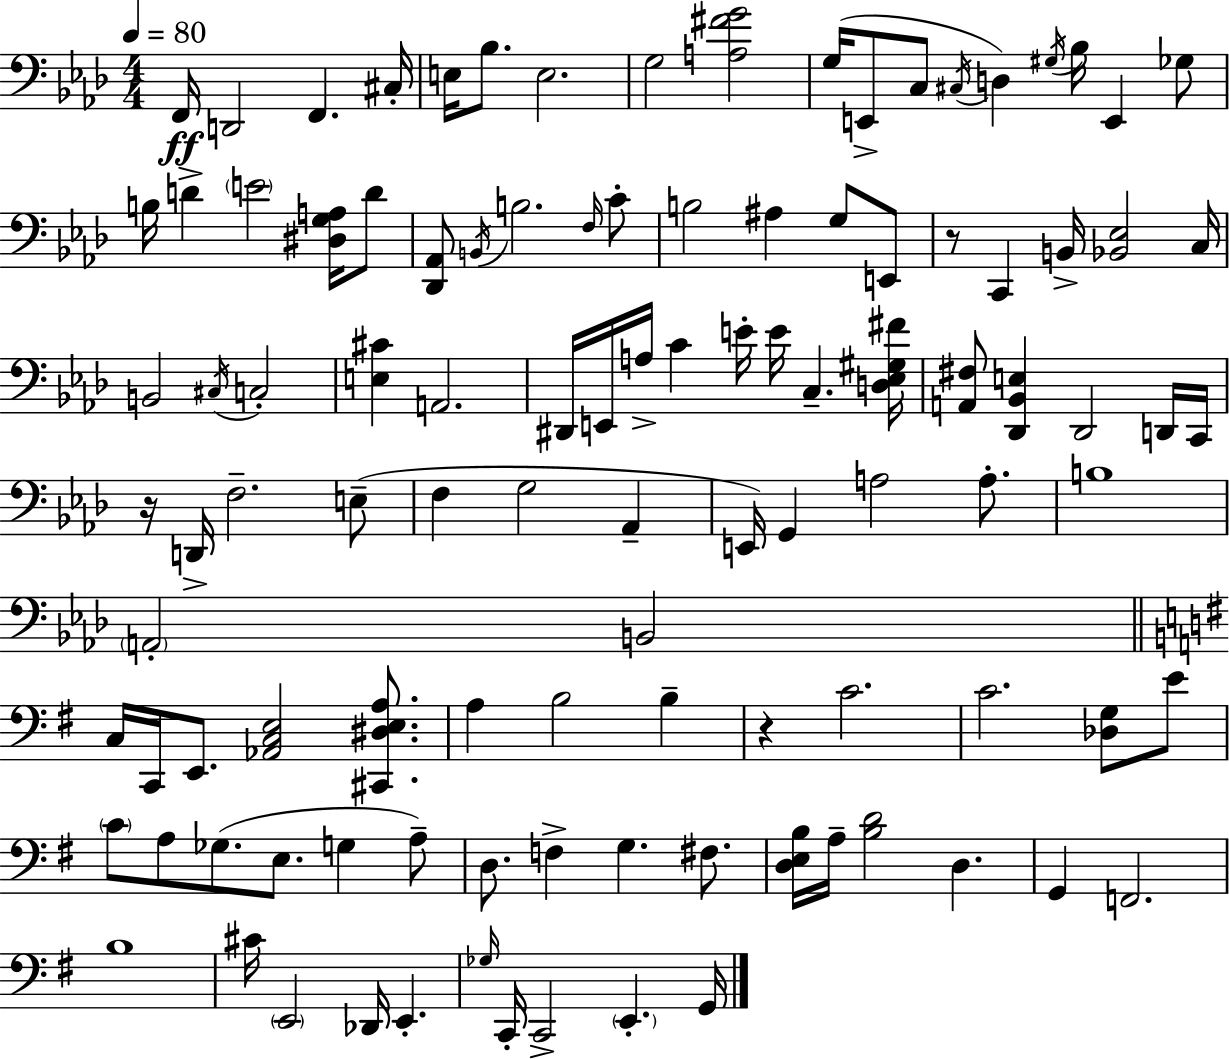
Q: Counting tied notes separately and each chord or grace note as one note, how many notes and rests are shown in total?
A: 108